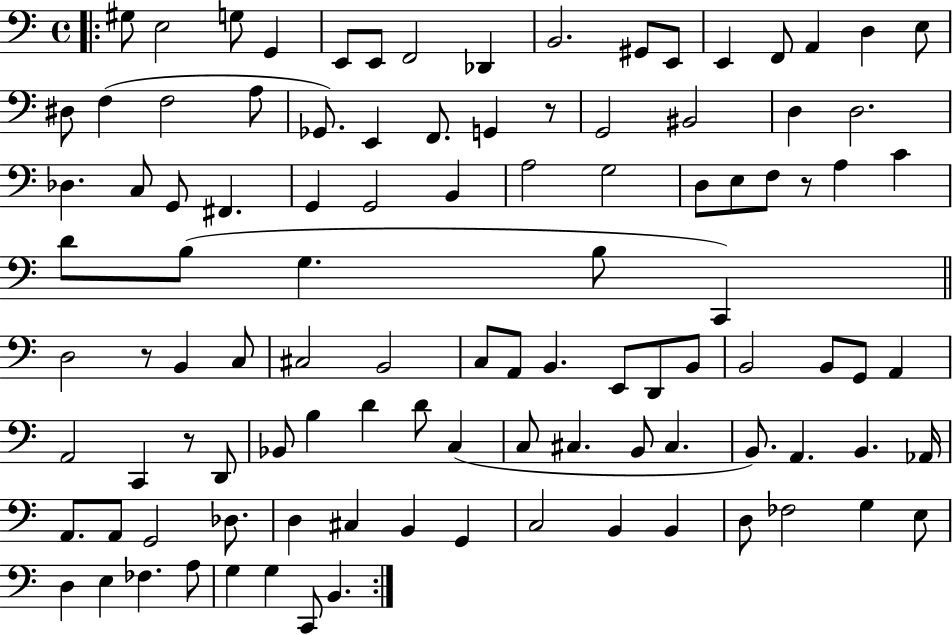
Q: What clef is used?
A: bass